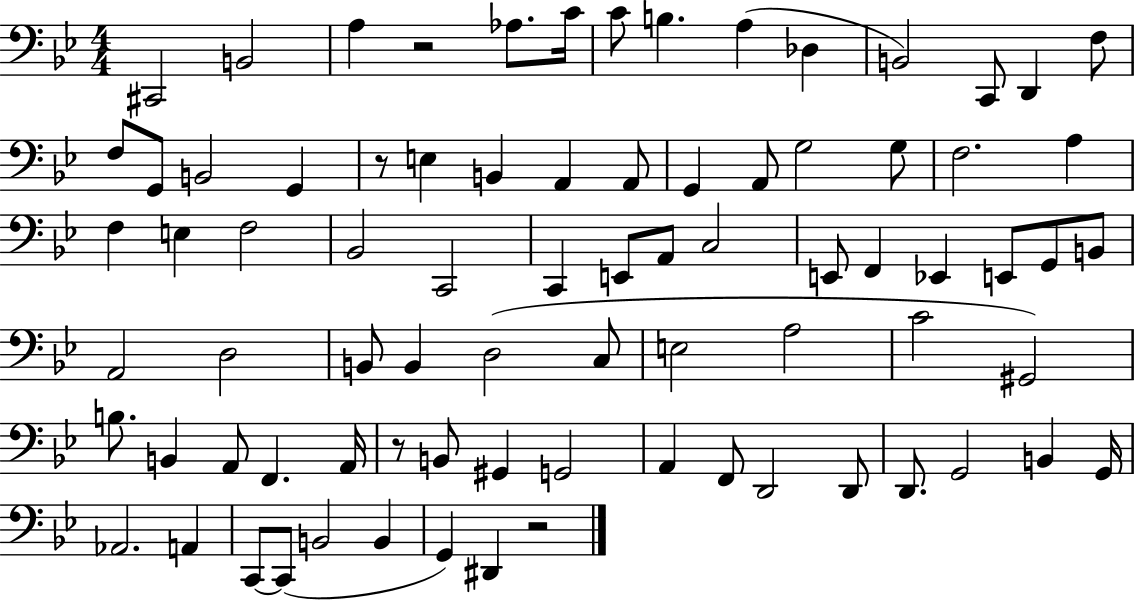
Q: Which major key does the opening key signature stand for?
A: Bb major